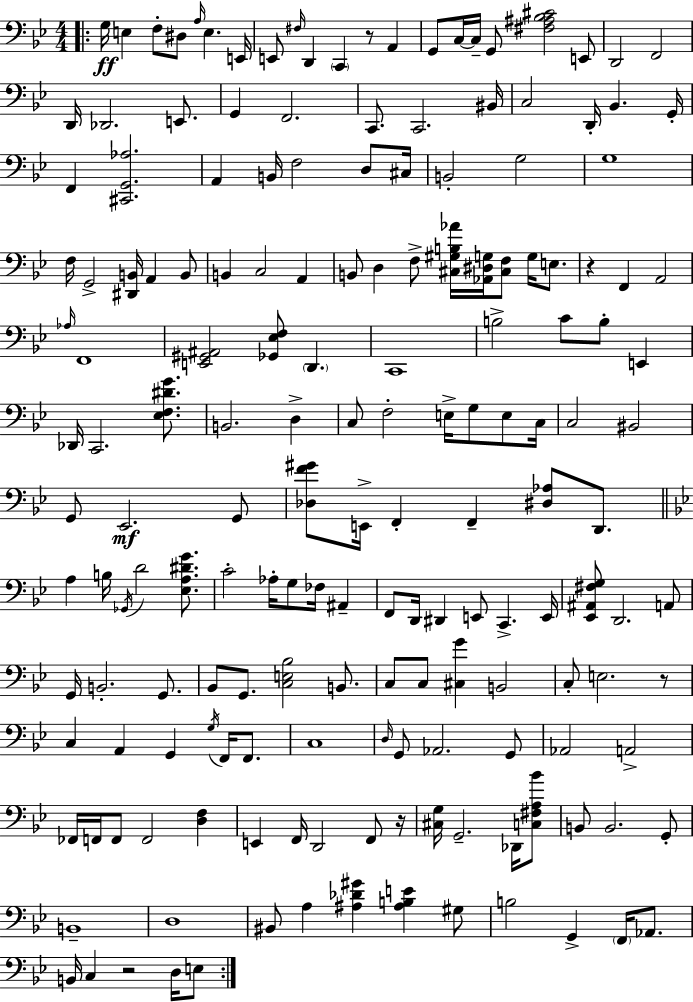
G3/s E3/q F3/e D#3/e {A3/s} E3/q. E2/s E2/e {F#3/s} D2/q C2/q R/e A2/q G2/e C3/s C3/s G2/e [F#3,A#3,Bb3,C#4]/h E2/e D2/h F2/h D2/s Db2/h. E2/e. G2/q F2/h. C2/e. C2/h. B#2/s C3/h D2/s Bb2/q. G2/s F2/q [C#2,G2,Ab3]/h. A2/q B2/s F3/h D3/e C#3/s B2/h G3/h G3/w F3/s G2/h [D#2,B2]/s A2/q B2/e B2/q C3/h A2/q B2/e D3/q F3/e [C#3,G#3,B3,Ab4]/s [Ab2,D#3,G3]/s [C#3,F3]/e G3/s E3/e. R/q F2/q A2/h {Ab3/s} F2/w [E2,G#2,A#2]/h [Gb2,Eb3,F3]/e D2/q. C2/w B3/h C4/e B3/e E2/q Db2/s C2/h. [Eb3,F3,D#4,G4]/e. B2/h. D3/q C3/e F3/h E3/s G3/e E3/e C3/s C3/h B#2/h G2/e Eb2/h. G2/e [Db3,F4,G#4]/e E2/s F2/q F2/q [D#3,Ab3]/e D2/e. A3/q B3/s {Gb2/s} D4/h [Eb3,A3,D#4,G4]/e. C4/h Ab3/s G3/e Fb3/s A#2/q F2/e D2/s D#2/q E2/e C2/q. E2/s [Eb2,A#2,F#3,G3]/e D2/h. A2/e G2/s B2/h. G2/e. Bb2/e G2/e. [C3,E3,Bb3]/h B2/e. C3/e C3/e [C#3,G4]/q B2/h C3/e E3/h. R/e C3/q A2/q G2/q {G3/s} F2/s F2/e. C3/w {D3/s} G2/e Ab2/h. G2/e Ab2/h A2/h Fb2/s F2/s F2/e F2/h [D3,F3]/q E2/q F2/s D2/h F2/e R/s [C#3,G3]/s G2/h. Db2/s [C3,F#3,A3,Bb4]/e B2/e B2/h. G2/e B2/w D3/w B#2/e A3/q [A#3,Db4,G#4]/q [A#3,B3,E4]/q G#3/e B3/h G2/q F2/s Ab2/e. B2/s C3/q R/h D3/s E3/e